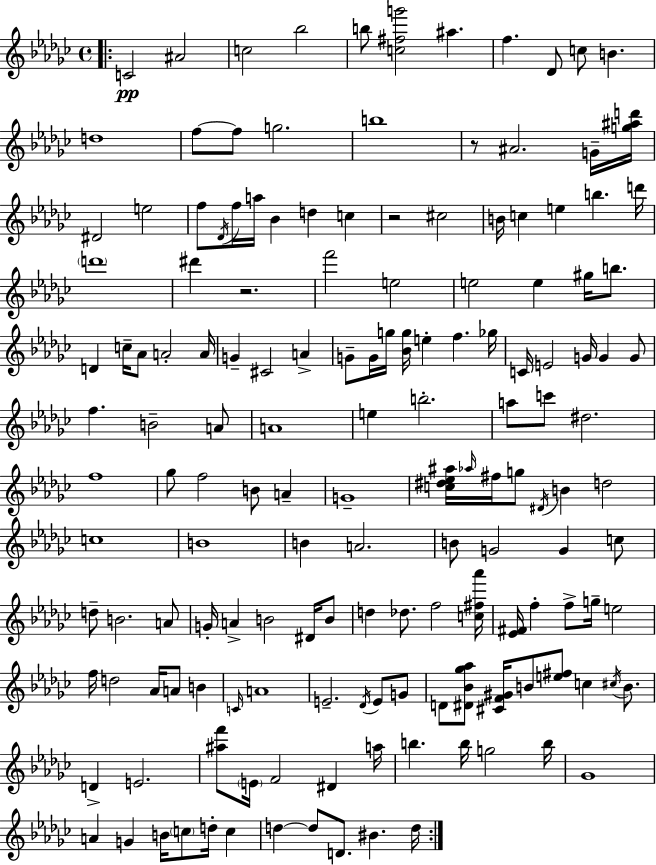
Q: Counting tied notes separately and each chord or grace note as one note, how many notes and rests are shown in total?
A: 154